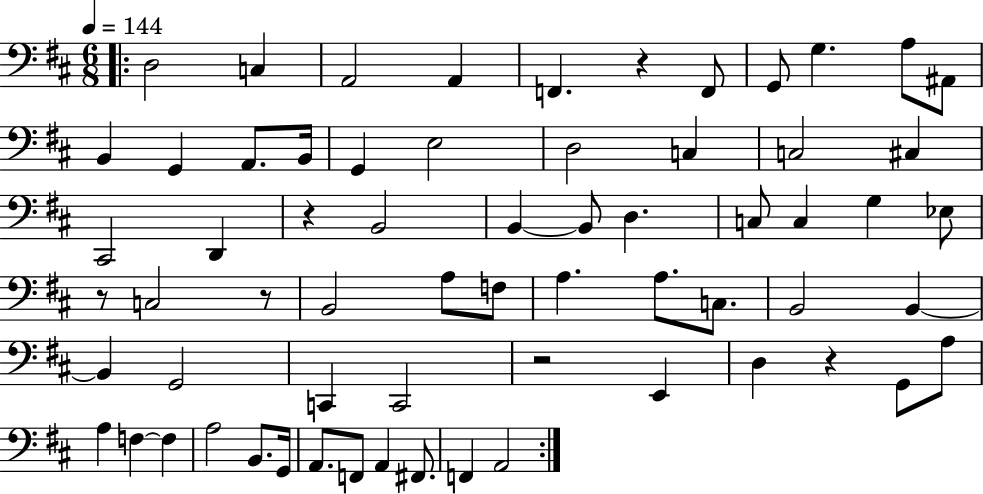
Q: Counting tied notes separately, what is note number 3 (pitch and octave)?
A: A2